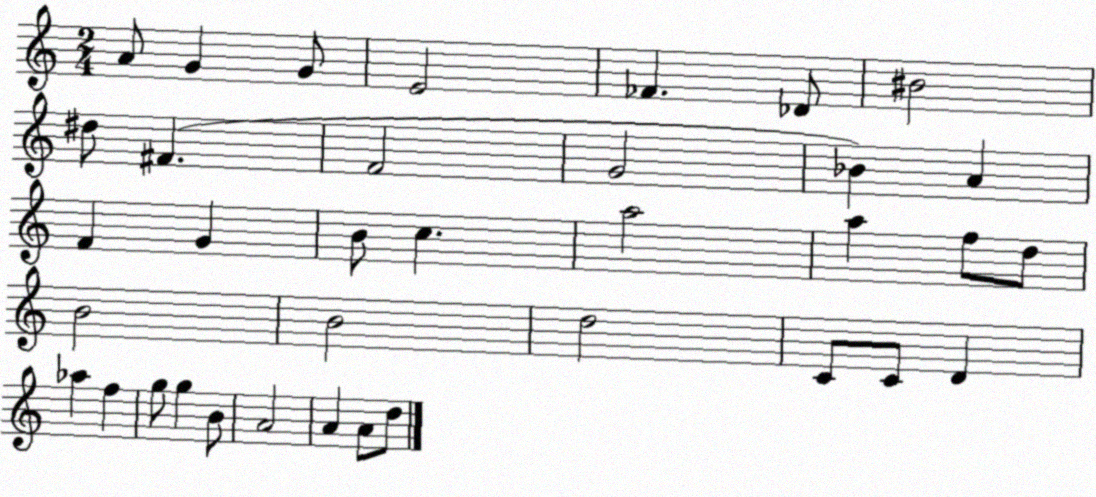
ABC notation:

X:1
T:
M:2/4
L:1/8
K:C
A G2 G | E4 | _F3 _D | ^B4 |
^d (^F3 | F4 | G4 | _B2) A2 |
F2 G2 | B c3 | a4 | a2 f d |
B4 | B4 | d4 | C C D2 |
_a2 f2 | g g2 B | A4 | A2 A d |]